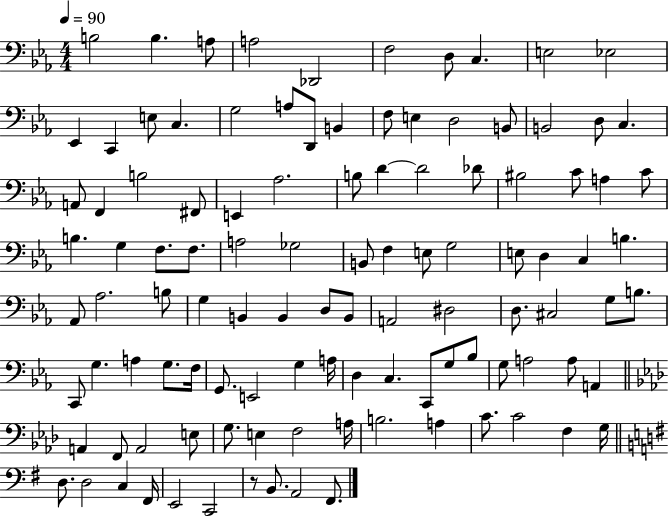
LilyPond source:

{
  \clef bass
  \numericTimeSignature
  \time 4/4
  \key ees \major
  \tempo 4 = 90
  b2 b4. a8 | a2 des,2 | f2 d8 c4. | e2 ees2 | \break ees,4 c,4 e8 c4. | g2 a8 d,8 b,4 | f8 e4 d2 b,8 | b,2 d8 c4. | \break a,8 f,4 b2 fis,8 | e,4 aes2. | b8 d'4~ d'2 des'8 | bis2 c'8 a4 c'8 | \break b4. g4 f8. f8. | a2 ges2 | b,8 f4 e8 g2 | e8 d4 c4 b4. | \break aes,8 aes2. b8 | g4 b,4 b,4 d8 b,8 | a,2 dis2 | d8. cis2 g8 b8. | \break c,8 g4. a4 g8. f16 | g,8. e,2 g4 a16 | d4 c4. c,8 g8 bes8 | g8 a2 a8 a,4 | \break \bar "||" \break \key aes \major a,4 f,8 a,2 e8 | g8. e4 f2 a16 | b2. a4 | c'8. c'2 f4 g16 | \break \bar "||" \break \key g \major d8. d2 c4 fis,16 | e,2 c,2 | r8 b,8. a,2 fis,8. | \bar "|."
}